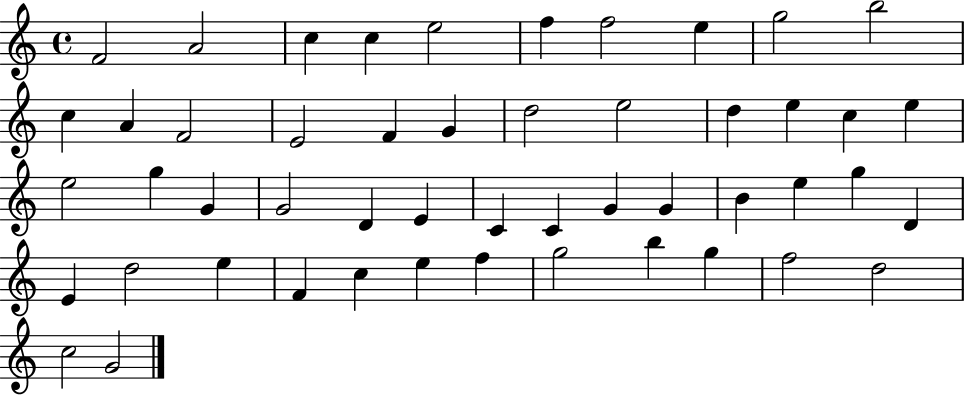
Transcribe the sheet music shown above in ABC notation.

X:1
T:
M:C
L:1/8
K:C
F4 A4 | c2 c2 e4 | f2 f4 e2 | g4 b4 |
c2 A2 F4 | E4 F2 G2 | d4 e4 | d2 e2 c2 e2 |
e4 g2 G2 | G4 D2 E2 | C2 C2 G2 G2 | B2 e2 g2 D2 |
E2 d4 e2 | F2 c2 e2 f2 | g4 b2 g2 | f4 d4 |
c4 G4 |]